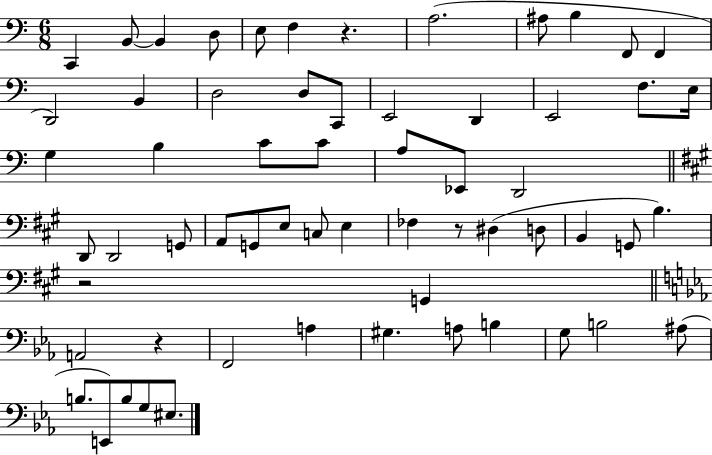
{
  \clef bass
  \numericTimeSignature
  \time 6/8
  \key c \major
  c,4 b,8~ b,4 d8 | e8 f4 r4. | a2.( | ais8 b4 f,8 f,4 | \break d,2) b,4 | d2 d8 c,8 | e,2 d,4 | e,2 f8. e16 | \break g4 b4 c'8 c'8 | a8 ees,8 d,2 | \bar "||" \break \key a \major d,8 d,2 g,8 | a,8 g,8 e8 c8 e4 | fes4 r8 dis4( d8 | b,4 g,8 b4.) | \break r2 g,4 | \bar "||" \break \key ees \major a,2 r4 | f,2 a4 | gis4. a8 b4 | g8 b2 ais8( | \break b8. e,8) b8 g8 eis8. | \bar "|."
}